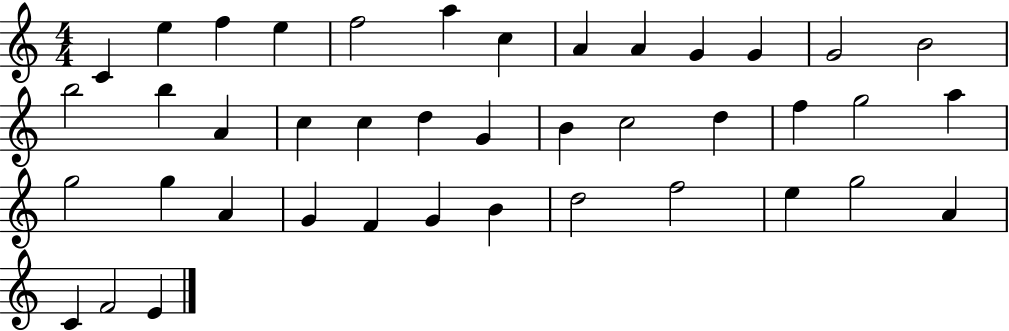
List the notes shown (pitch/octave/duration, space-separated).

C4/q E5/q F5/q E5/q F5/h A5/q C5/q A4/q A4/q G4/q G4/q G4/h B4/h B5/h B5/q A4/q C5/q C5/q D5/q G4/q B4/q C5/h D5/q F5/q G5/h A5/q G5/h G5/q A4/q G4/q F4/q G4/q B4/q D5/h F5/h E5/q G5/h A4/q C4/q F4/h E4/q